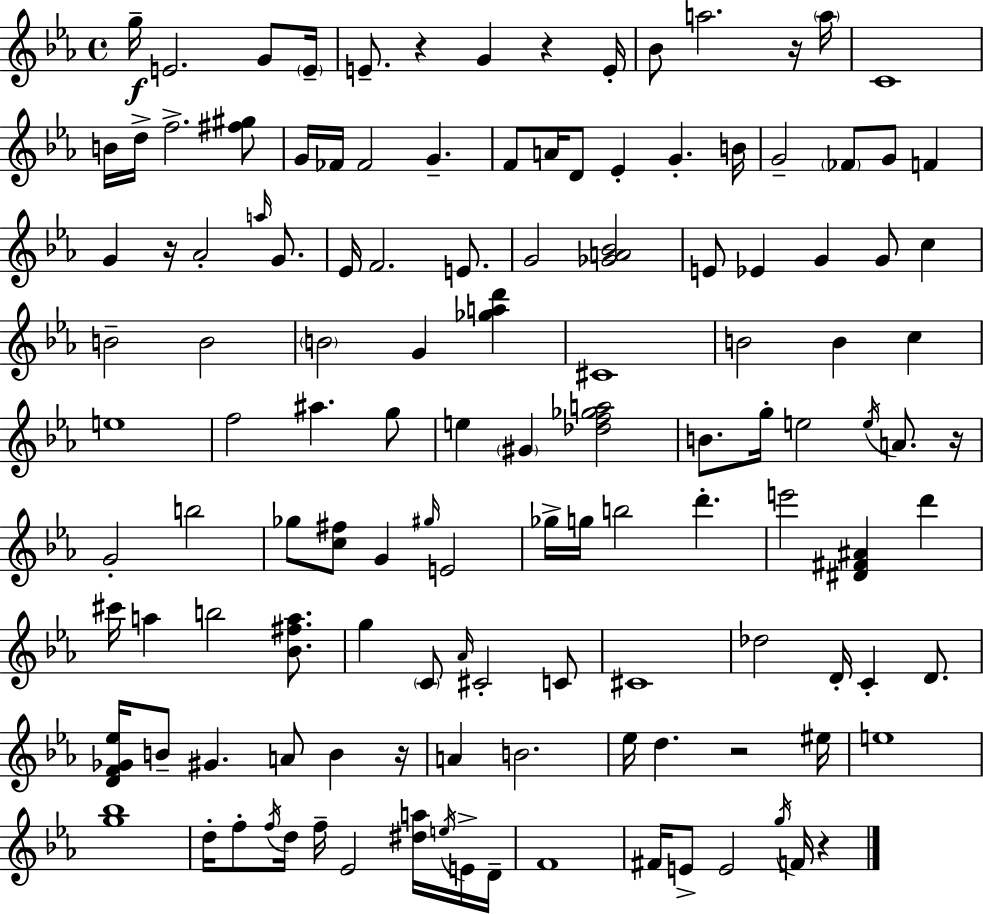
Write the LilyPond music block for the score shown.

{
  \clef treble
  \time 4/4
  \defaultTimeSignature
  \key ees \major
  g''16--\f e'2. g'8 \parenthesize e'16-- | e'8.-- r4 g'4 r4 e'16-. | bes'8 a''2. r16 \parenthesize a''16 | c'1 | \break b'16 d''16-> f''2.-> <fis'' gis''>8 | g'16 fes'16 fes'2 g'4.-- | f'8 a'16 d'8 ees'4-. g'4.-. b'16 | g'2-- \parenthesize fes'8 g'8 f'4 | \break g'4 r16 aes'2-. \grace { a''16 } g'8. | ees'16 f'2. e'8. | g'2 <ges' a' bes'>2 | e'8 ees'4 g'4 g'8 c''4 | \break b'2-- b'2 | \parenthesize b'2 g'4 <ges'' a'' d'''>4 | cis'1 | b'2 b'4 c''4 | \break e''1 | f''2 ais''4. g''8 | e''4 \parenthesize gis'4 <des'' f'' ges'' a''>2 | b'8. g''16-. e''2 \acciaccatura { e''16 } a'8. r16 | \break g'2-. b''2 | ges''8 <c'' fis''>8 g'4 \grace { gis''16 } e'2 | ges''16-> g''16 b''2 d'''4.-. | e'''2 <dis' fis' ais'>4 d'''4 | \break cis'''16 a''4 b''2 <bes' fis'' a''>8. | g''4 \parenthesize c'8 \grace { aes'16 } cis'2-. c'8 | cis'1 | des''2 d'16-. c'4-. d'8. | \break <d' f' ges' ees''>16 b'8-- gis'4. a'8 b'4 r16 | a'4 b'2. | ees''16 d''4. r2 eis''16 | e''1 | \break <g'' bes''>1 | d''16-. f''8-. \acciaccatura { f''16 } d''16 f''16-- ees'2 <dis'' a''>16 \acciaccatura { e''16 } e'16-> d'16-- | f'1 | fis'16 e'8-> e'2 \acciaccatura { g''16 } f'16 r4 | \break \bar "|."
}